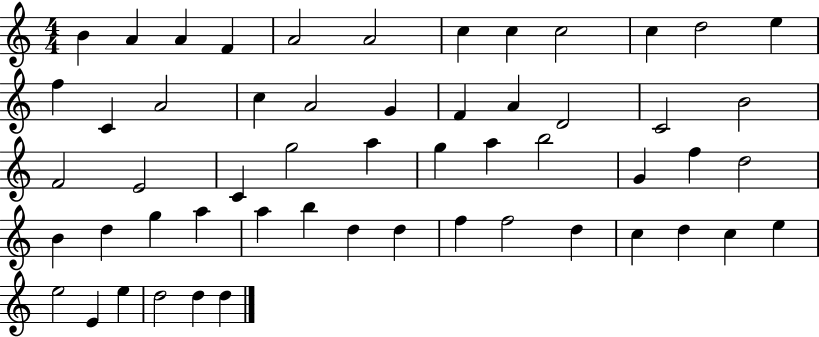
{
  \clef treble
  \numericTimeSignature
  \time 4/4
  \key c \major
  b'4 a'4 a'4 f'4 | a'2 a'2 | c''4 c''4 c''2 | c''4 d''2 e''4 | \break f''4 c'4 a'2 | c''4 a'2 g'4 | f'4 a'4 d'2 | c'2 b'2 | \break f'2 e'2 | c'4 g''2 a''4 | g''4 a''4 b''2 | g'4 f''4 d''2 | \break b'4 d''4 g''4 a''4 | a''4 b''4 d''4 d''4 | f''4 f''2 d''4 | c''4 d''4 c''4 e''4 | \break e''2 e'4 e''4 | d''2 d''4 d''4 | \bar "|."
}